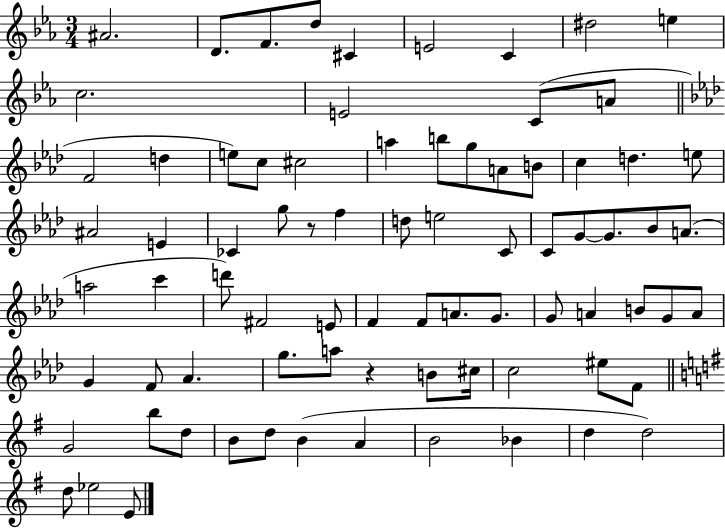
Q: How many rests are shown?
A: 2